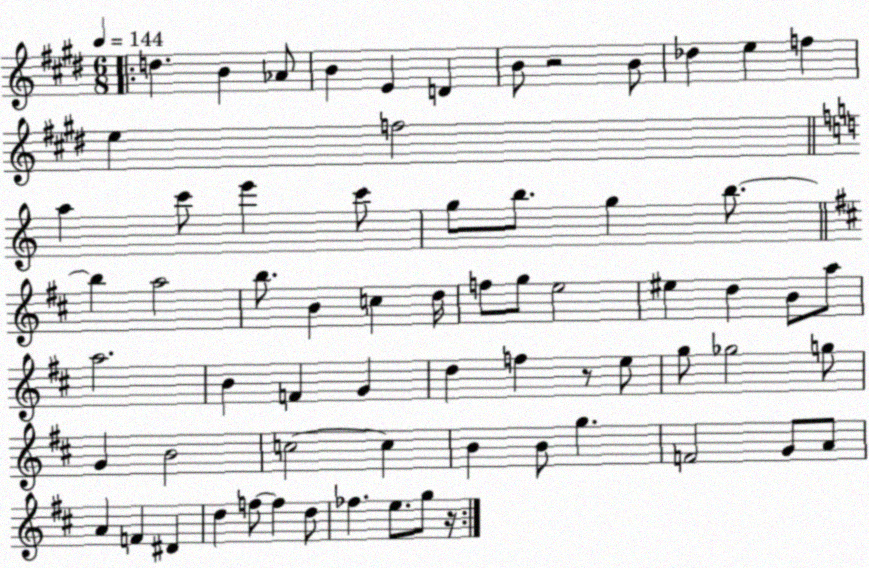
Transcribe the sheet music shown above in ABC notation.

X:1
T:
M:6/8
L:1/8
Q:1/4=144
K:E
|: =d3 B2 _A | B2 E2 =D2 | B z4 B | _d2 e2 =f2 |
e2 =f4 ||
K:C
a2 c' e'2 c' | g b3/2 g2 b3/2- ||
K:D
b2 a4 | b3/2 B2 =c2 d/2 | =f g e4 | ^e2 d2 B a |
a6 | B2 =F2 G2 | d2 =f2 z e | g _g4 =g |
G2 B4 | =c4- =c2 | B2 B g3 | =F4 G A |
A2 =F2 ^D2 | d2 =f- =f2 d | _f3 e3/2 g z/2 :|